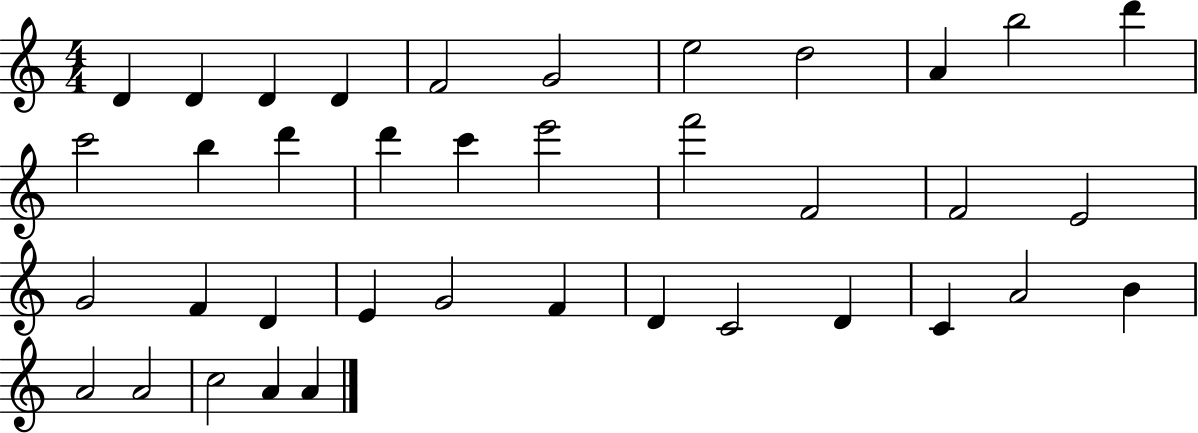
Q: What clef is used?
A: treble